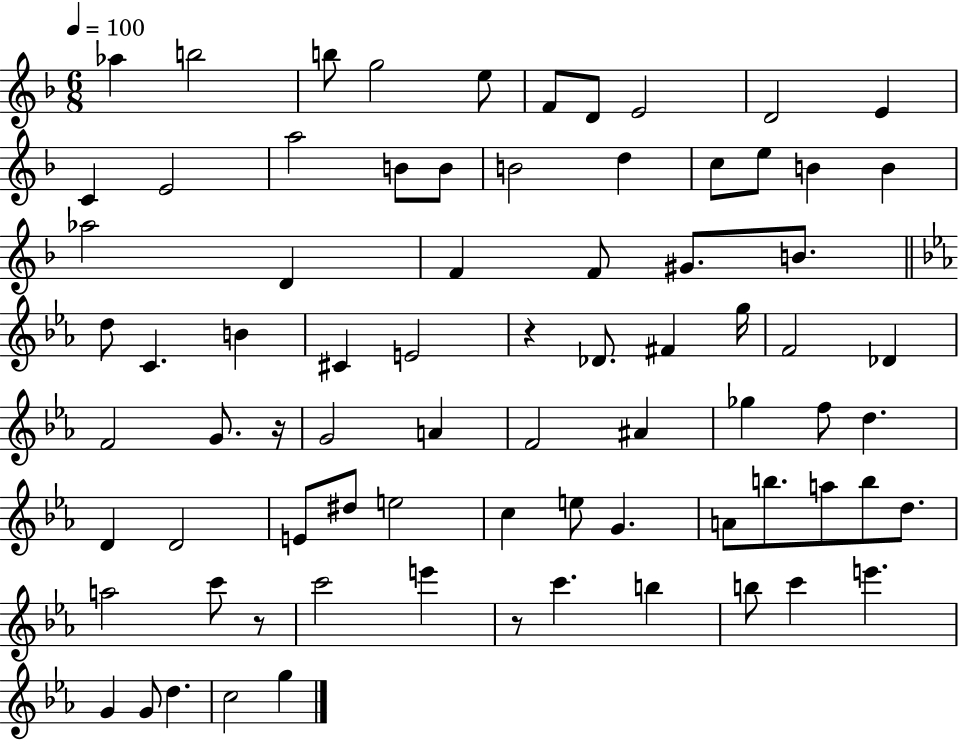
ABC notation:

X:1
T:
M:6/8
L:1/8
Q:1/4=100
K:F
_a2 =b4 | =b g4 e | F D E4 | D4 E2 |
C2 E4 | a4 =B =B | =B4 d2 | c e =B2 =B2 |
_a4 D2 | F2 F ^G3/2 =B3/2 ||
K:Cm
d C3 =B2 | ^C2 =E4 | z2 _D3/2 ^F2 g/2 | F4 _D2 |
F4 G3/2 z/2 | G4 =A2 | F4 ^A2 | _g2 f d3 |
D2 D4 | =E ^d =e4 | c2 =e G3 | =A =b3/2 =a =b d3/2 |
=a4 c' z | c'4 =e'2 | z c'3 =b2 | =b c'2 =e'3 |
G2 G d3 | c4 g2 |]